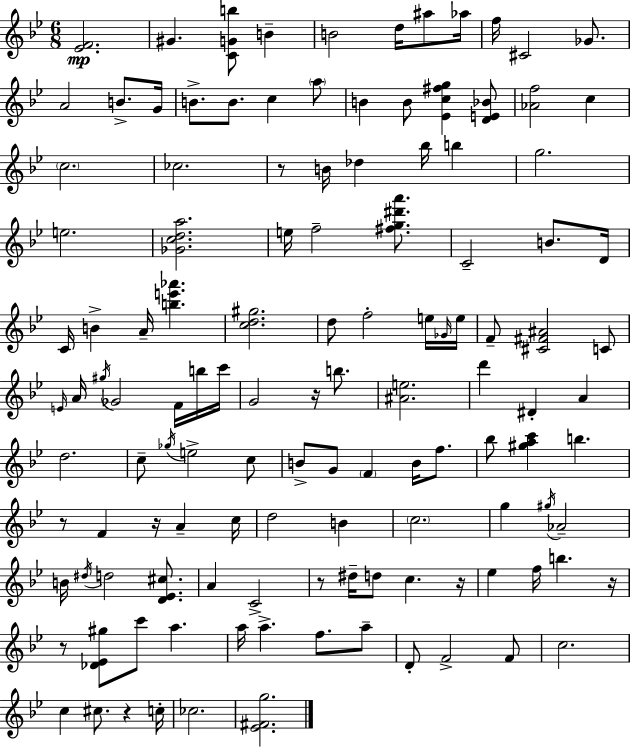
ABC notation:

X:1
T:
M:6/8
L:1/8
K:Bb
!mp![EF]6 | ^G3 [C=G=b] !tenuto!=B2 | =B4 d/2 ^a _a/2 | f/2 ^C4 _G3/2 |
A4 !accent!=B3/2 G/2 | !accent!=B3/2 =B3/2 c2 a | =B2 =B [Ec^fg]2 [D=E_B] | [_Af]4 c2 |
c6 | _c6 | z =B/2 _d2 _b/2 =b2 | g6 |
=e6 | [_Gcda]6 | =e/2 !tenuto!f4 [^fg^d'a']3/2 | !tenuto!C4 =B3/2 D/2 |
C/2 !accent!=B2 !tenuto!A/2 [=b=e'_a']3 | [cd^g]6 | d .f4 =e/2 {_G/2} =e/2 | !tenuto!F [^C^F^A]4 =C |
{=E/2} A/2 {/^g/2} _G4 F/2 =b/2 c'/2 | G4 z/2 =b3/2 | [^A=e]6 | d'2 .^D2 A2 |
d6 | !tenuto!c {/_g/2} !accent!=e4 c | !accent!=B G F2 =B/2 f3/2 | b [^gac']2 =b3 |
z F2 z/2 !tenuto!A2 c/2 | d4 =B2 | c6 | g2 {/^g/2} !tenuto!_A4 |
=B/2 {/^d/2} =d4 [=DE^c]3/2 | A2 !accent!C4 | z !tenuto!^d/2 =d c3 z/2 | e2 f/2 =b3 z/2 |
z [_DE^g] c' a3 | a/2 !accent!a3 f3/2 !tenuto!a | .D !accent!F4 F | c6 |
c2 ^c3/2 z2 .=c/2 | _c6 | [E^Fg]6 |]